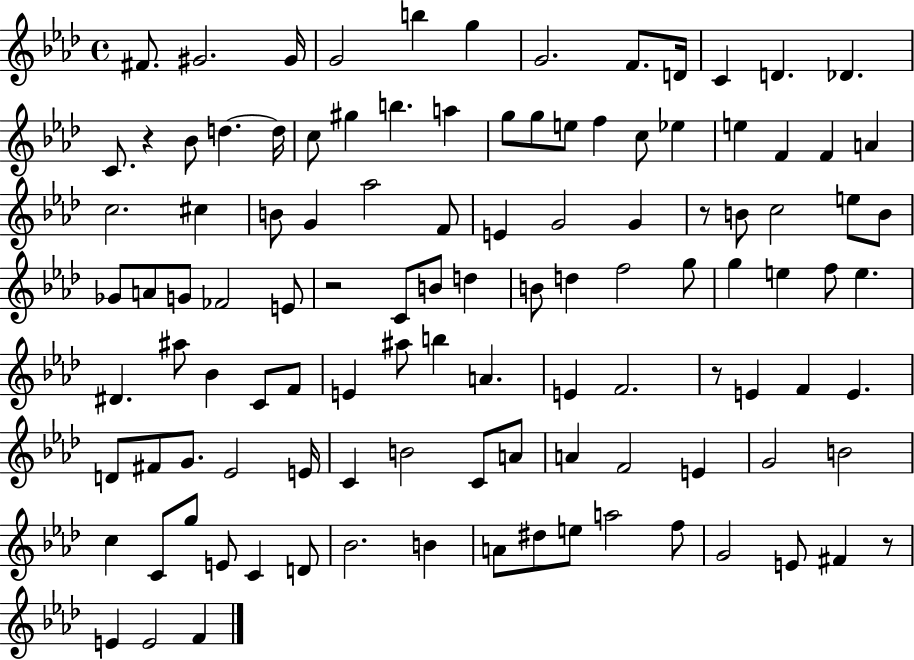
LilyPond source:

{
  \clef treble
  \time 4/4
  \defaultTimeSignature
  \key aes \major
  fis'8. gis'2. gis'16 | g'2 b''4 g''4 | g'2. f'8. d'16 | c'4 d'4. des'4. | \break c'8. r4 bes'8 d''4.~ d''16 | c''8 gis''4 b''4. a''4 | g''8 g''8 e''8 f''4 c''8 ees''4 | e''4 f'4 f'4 a'4 | \break c''2. cis''4 | b'8 g'4 aes''2 f'8 | e'4 g'2 g'4 | r8 b'8 c''2 e''8 b'8 | \break ges'8 a'8 g'8 fes'2 e'8 | r2 c'8 b'8 d''4 | b'8 d''4 f''2 g''8 | g''4 e''4 f''8 e''4. | \break dis'4. ais''8 bes'4 c'8 f'8 | e'4 ais''8 b''4 a'4. | e'4 f'2. | r8 e'4 f'4 e'4. | \break d'8 fis'8 g'8. ees'2 e'16 | c'4 b'2 c'8 a'8 | a'4 f'2 e'4 | g'2 b'2 | \break c''4 c'8 g''8 e'8 c'4 d'8 | bes'2. b'4 | a'8 dis''8 e''8 a''2 f''8 | g'2 e'8 fis'4 r8 | \break e'4 e'2 f'4 | \bar "|."
}